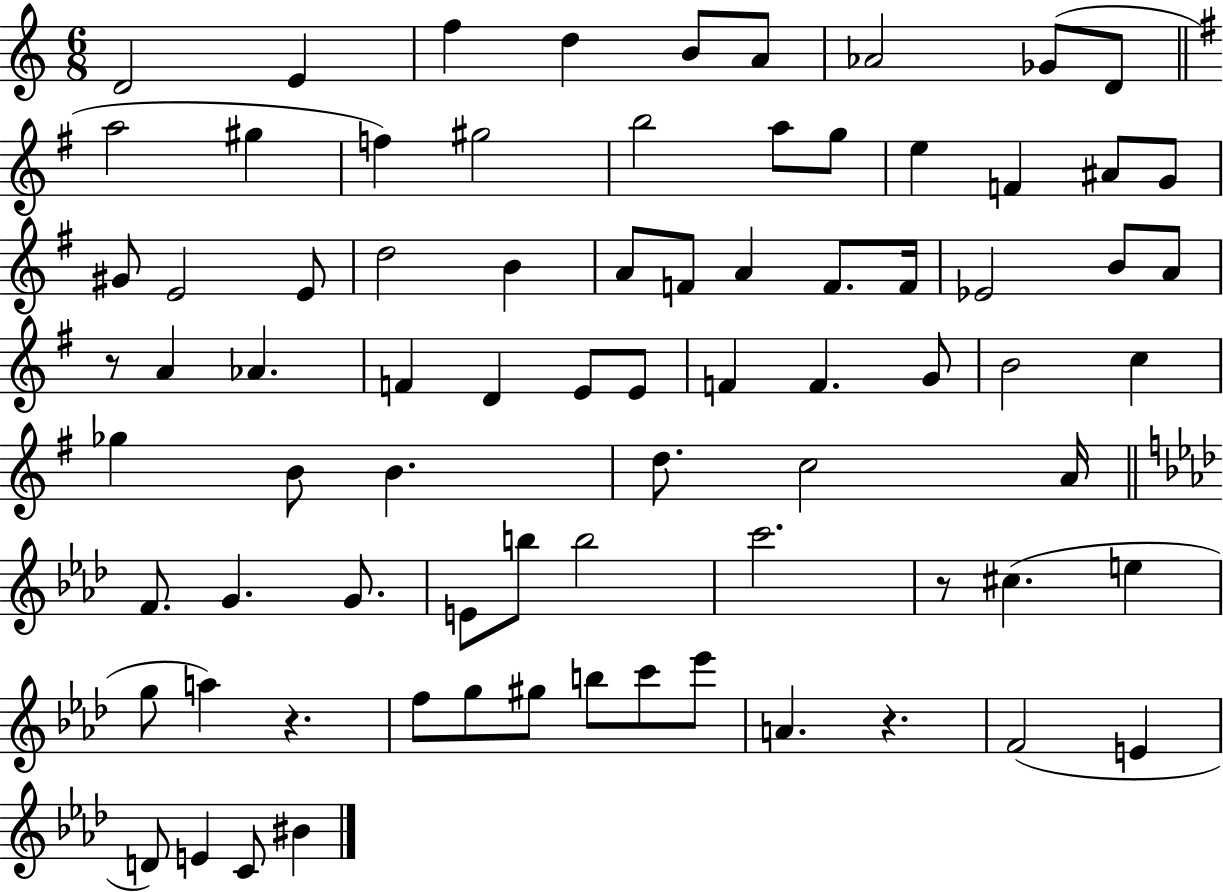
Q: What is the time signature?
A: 6/8